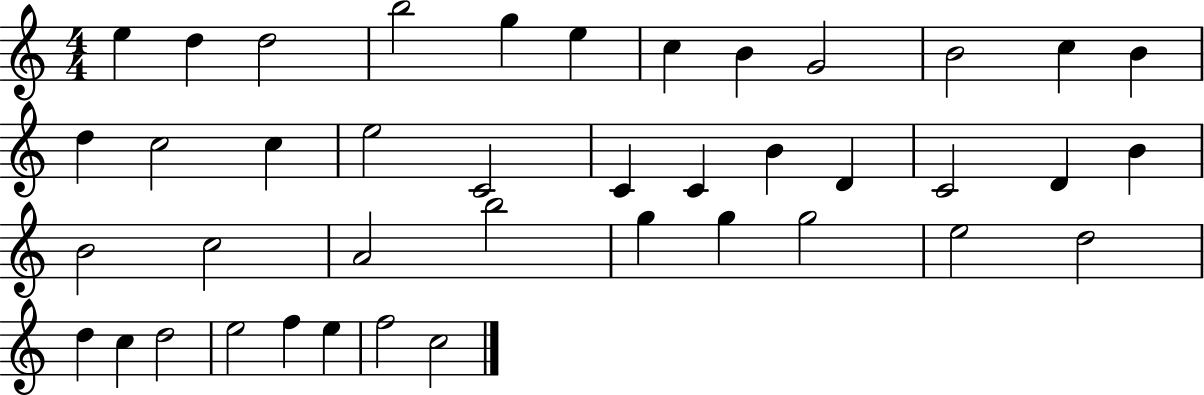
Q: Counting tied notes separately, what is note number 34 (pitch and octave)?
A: D5